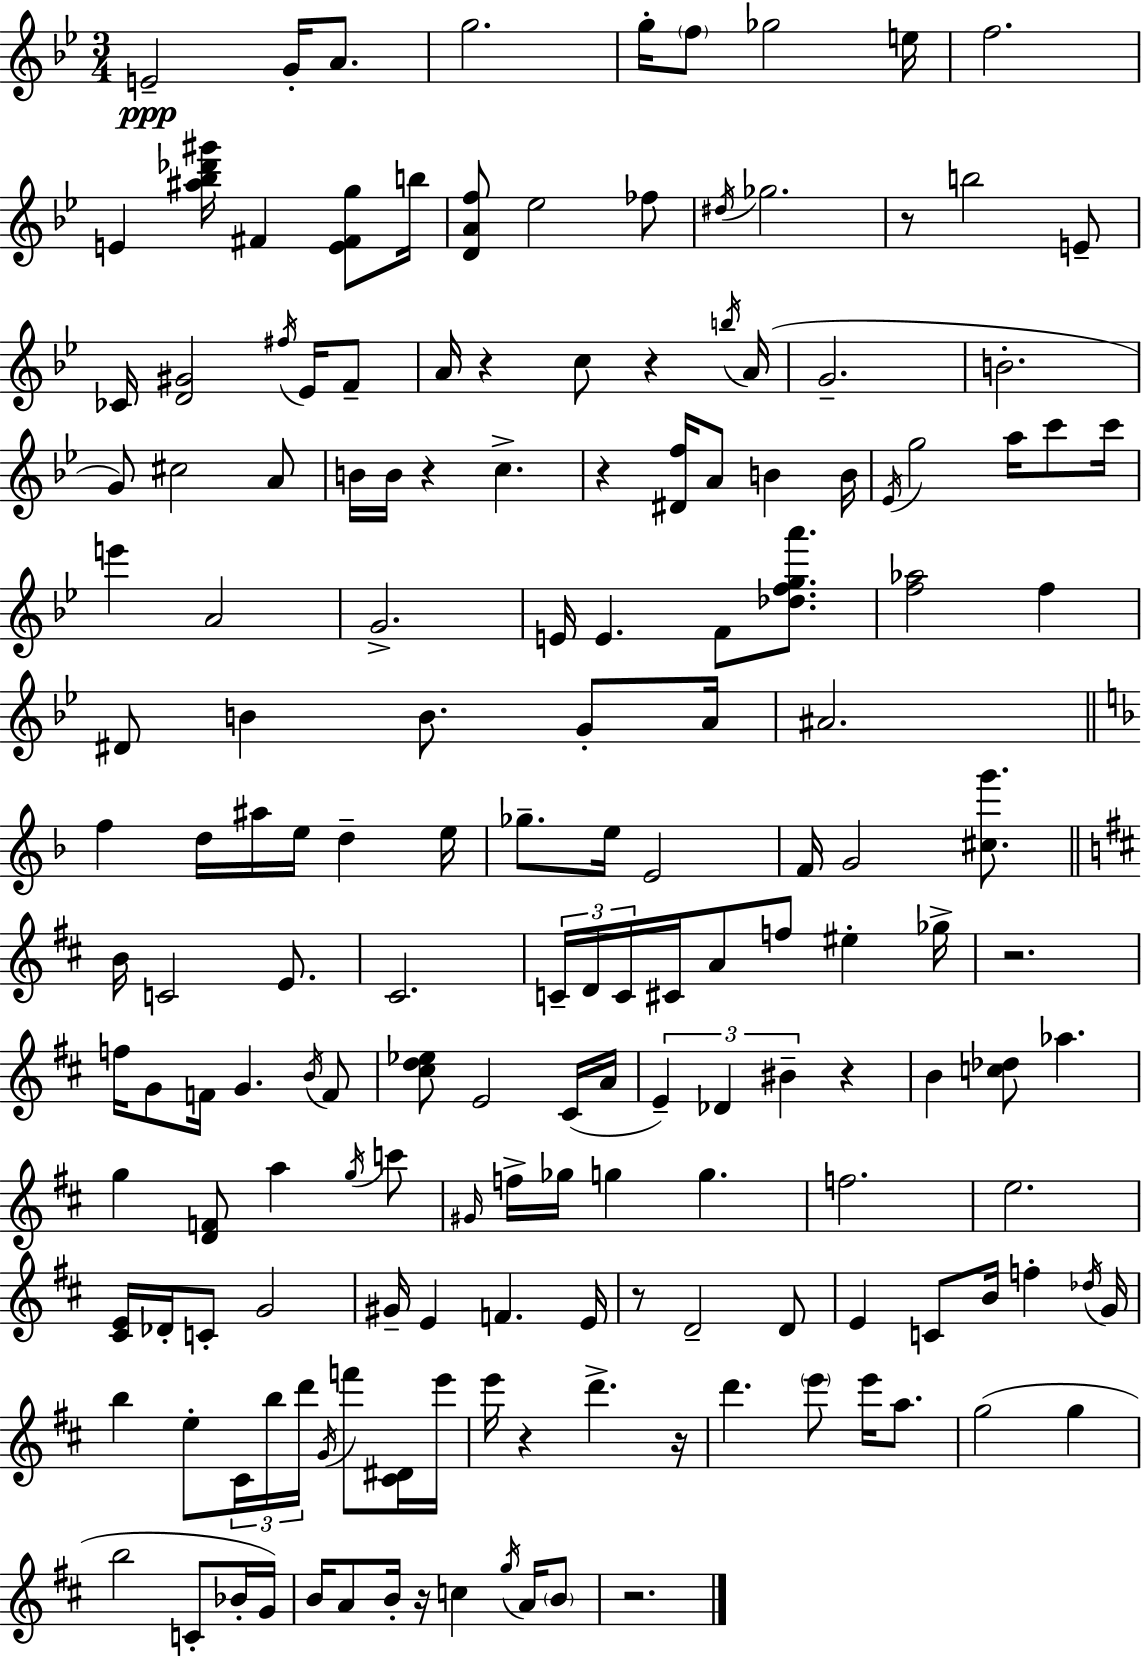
X:1
T:
M:3/4
L:1/8
K:Bb
!ppp!!tenuto!=E4 .G/2 A3/2 | g6 | .g/2 f _g4 =e/2 | f6 |
=E2 [^ab_d'^g']/2 ^F2 [=E^F=g] =b/2 | [DAf] e4 _f | {/^d/2} _g6 | z =b4 !tenuto!=E |
_C/2 [D^G]4 {/^f/2} E/2 !tenuto!=F | A/2 z2 c z2 {/=b/2} (A/2 | !tenuto!G6 | .=B6 |
G) ^c4 A | =B/2 =B/2 z2 !accent!c3 | z2 [^Df]/2 A =B2 =B/2 | {/E/2} g4 a/2 c' c'/2 |
=e'2 A4 | !accent!G6 | =E/2 =E3 F [_dfga']3/2 | [f_a]4 f2 |
^D =B2 =B3/2 .G A/2 | ^A6 ||
K:Dm
f2 d/2 ^a/2 e/2 !tenuto!d2 e/2 | !tenuto!_g3/2 e/2 E4 | F/2 G4 [^cg']3/2 ||
K:D
B/2 =C4 E3/2 | C6 | (3!tenuto!=C/2 D/2 =C/2 ^C/2 A =f .^e2 !accent!_g/2 | z6 |
=f/2 G =F/2 G3 {/B/2} =F | [cd_e] =E4 (C/2 A/2 | (3!tenuto!E2) _D2 !tenuto!^B2 z2 | B2 [=c_d] _a3 |
g2 [D=F] a2 {/g/2} =c' | {^G/2} !accent!=f/2 _g/2 =g2 =g3 | =f6 | e6 |
[CE]/2 ._D/2 .=C G4 | !tenuto!^G/2 E2 =F3 E/2 | z !tenuto!D4 D | E2 =C B/2 .=f2 {/_d/2} G/2 |
b2 .e (3C/2 b/2 d'/2 {/G/2} =f' [C^D]/2 e'/2 | e'/2 z2 !accent!d'3 z/2 | d'3 e' e'/2 a3/2 | (g4 g2 |
b4 .=C ._B/2 G/2) | B/2 A .B/2 z/2 =c2 {/g/2} A/2 B | z6 |]